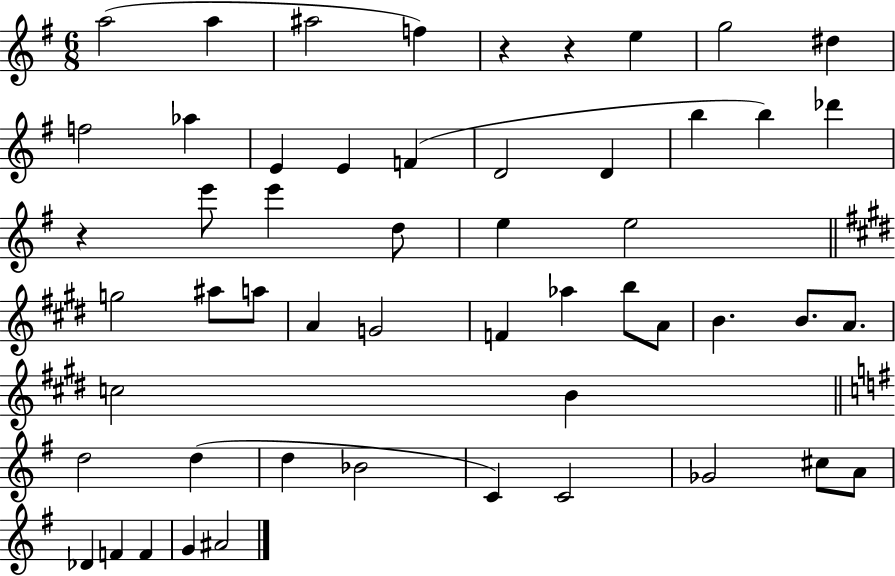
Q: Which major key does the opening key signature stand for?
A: G major